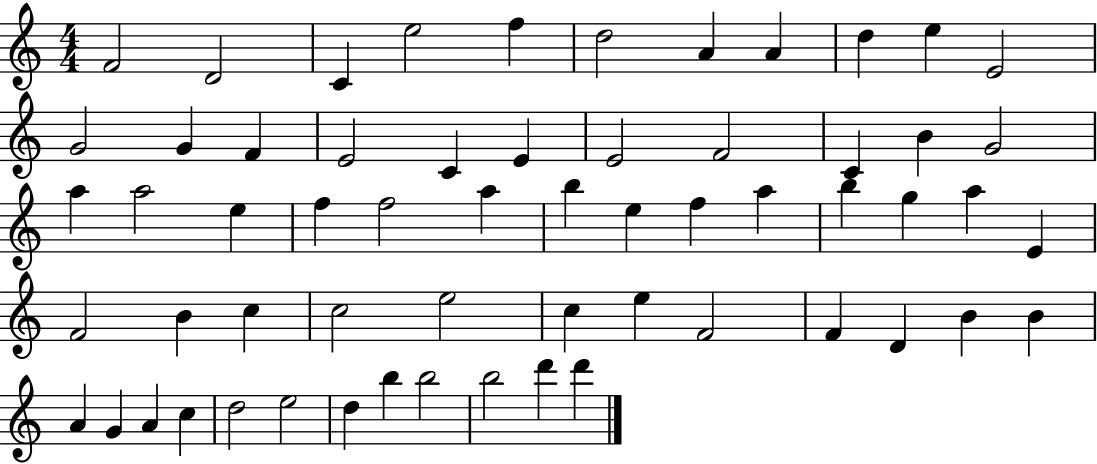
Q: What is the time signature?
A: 4/4